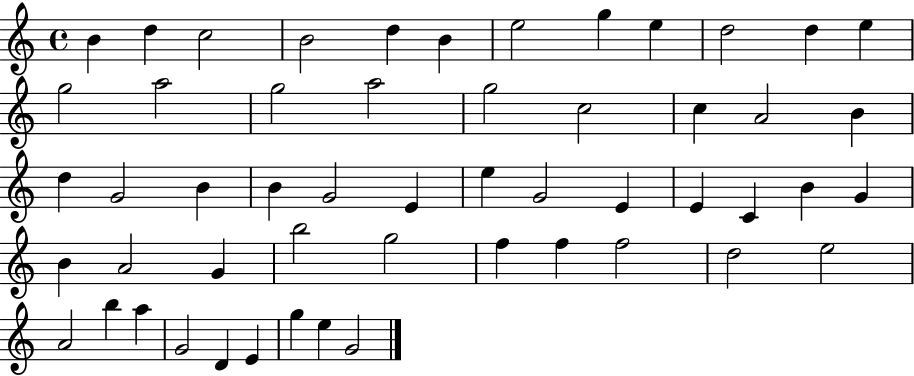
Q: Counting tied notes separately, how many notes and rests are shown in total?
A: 53